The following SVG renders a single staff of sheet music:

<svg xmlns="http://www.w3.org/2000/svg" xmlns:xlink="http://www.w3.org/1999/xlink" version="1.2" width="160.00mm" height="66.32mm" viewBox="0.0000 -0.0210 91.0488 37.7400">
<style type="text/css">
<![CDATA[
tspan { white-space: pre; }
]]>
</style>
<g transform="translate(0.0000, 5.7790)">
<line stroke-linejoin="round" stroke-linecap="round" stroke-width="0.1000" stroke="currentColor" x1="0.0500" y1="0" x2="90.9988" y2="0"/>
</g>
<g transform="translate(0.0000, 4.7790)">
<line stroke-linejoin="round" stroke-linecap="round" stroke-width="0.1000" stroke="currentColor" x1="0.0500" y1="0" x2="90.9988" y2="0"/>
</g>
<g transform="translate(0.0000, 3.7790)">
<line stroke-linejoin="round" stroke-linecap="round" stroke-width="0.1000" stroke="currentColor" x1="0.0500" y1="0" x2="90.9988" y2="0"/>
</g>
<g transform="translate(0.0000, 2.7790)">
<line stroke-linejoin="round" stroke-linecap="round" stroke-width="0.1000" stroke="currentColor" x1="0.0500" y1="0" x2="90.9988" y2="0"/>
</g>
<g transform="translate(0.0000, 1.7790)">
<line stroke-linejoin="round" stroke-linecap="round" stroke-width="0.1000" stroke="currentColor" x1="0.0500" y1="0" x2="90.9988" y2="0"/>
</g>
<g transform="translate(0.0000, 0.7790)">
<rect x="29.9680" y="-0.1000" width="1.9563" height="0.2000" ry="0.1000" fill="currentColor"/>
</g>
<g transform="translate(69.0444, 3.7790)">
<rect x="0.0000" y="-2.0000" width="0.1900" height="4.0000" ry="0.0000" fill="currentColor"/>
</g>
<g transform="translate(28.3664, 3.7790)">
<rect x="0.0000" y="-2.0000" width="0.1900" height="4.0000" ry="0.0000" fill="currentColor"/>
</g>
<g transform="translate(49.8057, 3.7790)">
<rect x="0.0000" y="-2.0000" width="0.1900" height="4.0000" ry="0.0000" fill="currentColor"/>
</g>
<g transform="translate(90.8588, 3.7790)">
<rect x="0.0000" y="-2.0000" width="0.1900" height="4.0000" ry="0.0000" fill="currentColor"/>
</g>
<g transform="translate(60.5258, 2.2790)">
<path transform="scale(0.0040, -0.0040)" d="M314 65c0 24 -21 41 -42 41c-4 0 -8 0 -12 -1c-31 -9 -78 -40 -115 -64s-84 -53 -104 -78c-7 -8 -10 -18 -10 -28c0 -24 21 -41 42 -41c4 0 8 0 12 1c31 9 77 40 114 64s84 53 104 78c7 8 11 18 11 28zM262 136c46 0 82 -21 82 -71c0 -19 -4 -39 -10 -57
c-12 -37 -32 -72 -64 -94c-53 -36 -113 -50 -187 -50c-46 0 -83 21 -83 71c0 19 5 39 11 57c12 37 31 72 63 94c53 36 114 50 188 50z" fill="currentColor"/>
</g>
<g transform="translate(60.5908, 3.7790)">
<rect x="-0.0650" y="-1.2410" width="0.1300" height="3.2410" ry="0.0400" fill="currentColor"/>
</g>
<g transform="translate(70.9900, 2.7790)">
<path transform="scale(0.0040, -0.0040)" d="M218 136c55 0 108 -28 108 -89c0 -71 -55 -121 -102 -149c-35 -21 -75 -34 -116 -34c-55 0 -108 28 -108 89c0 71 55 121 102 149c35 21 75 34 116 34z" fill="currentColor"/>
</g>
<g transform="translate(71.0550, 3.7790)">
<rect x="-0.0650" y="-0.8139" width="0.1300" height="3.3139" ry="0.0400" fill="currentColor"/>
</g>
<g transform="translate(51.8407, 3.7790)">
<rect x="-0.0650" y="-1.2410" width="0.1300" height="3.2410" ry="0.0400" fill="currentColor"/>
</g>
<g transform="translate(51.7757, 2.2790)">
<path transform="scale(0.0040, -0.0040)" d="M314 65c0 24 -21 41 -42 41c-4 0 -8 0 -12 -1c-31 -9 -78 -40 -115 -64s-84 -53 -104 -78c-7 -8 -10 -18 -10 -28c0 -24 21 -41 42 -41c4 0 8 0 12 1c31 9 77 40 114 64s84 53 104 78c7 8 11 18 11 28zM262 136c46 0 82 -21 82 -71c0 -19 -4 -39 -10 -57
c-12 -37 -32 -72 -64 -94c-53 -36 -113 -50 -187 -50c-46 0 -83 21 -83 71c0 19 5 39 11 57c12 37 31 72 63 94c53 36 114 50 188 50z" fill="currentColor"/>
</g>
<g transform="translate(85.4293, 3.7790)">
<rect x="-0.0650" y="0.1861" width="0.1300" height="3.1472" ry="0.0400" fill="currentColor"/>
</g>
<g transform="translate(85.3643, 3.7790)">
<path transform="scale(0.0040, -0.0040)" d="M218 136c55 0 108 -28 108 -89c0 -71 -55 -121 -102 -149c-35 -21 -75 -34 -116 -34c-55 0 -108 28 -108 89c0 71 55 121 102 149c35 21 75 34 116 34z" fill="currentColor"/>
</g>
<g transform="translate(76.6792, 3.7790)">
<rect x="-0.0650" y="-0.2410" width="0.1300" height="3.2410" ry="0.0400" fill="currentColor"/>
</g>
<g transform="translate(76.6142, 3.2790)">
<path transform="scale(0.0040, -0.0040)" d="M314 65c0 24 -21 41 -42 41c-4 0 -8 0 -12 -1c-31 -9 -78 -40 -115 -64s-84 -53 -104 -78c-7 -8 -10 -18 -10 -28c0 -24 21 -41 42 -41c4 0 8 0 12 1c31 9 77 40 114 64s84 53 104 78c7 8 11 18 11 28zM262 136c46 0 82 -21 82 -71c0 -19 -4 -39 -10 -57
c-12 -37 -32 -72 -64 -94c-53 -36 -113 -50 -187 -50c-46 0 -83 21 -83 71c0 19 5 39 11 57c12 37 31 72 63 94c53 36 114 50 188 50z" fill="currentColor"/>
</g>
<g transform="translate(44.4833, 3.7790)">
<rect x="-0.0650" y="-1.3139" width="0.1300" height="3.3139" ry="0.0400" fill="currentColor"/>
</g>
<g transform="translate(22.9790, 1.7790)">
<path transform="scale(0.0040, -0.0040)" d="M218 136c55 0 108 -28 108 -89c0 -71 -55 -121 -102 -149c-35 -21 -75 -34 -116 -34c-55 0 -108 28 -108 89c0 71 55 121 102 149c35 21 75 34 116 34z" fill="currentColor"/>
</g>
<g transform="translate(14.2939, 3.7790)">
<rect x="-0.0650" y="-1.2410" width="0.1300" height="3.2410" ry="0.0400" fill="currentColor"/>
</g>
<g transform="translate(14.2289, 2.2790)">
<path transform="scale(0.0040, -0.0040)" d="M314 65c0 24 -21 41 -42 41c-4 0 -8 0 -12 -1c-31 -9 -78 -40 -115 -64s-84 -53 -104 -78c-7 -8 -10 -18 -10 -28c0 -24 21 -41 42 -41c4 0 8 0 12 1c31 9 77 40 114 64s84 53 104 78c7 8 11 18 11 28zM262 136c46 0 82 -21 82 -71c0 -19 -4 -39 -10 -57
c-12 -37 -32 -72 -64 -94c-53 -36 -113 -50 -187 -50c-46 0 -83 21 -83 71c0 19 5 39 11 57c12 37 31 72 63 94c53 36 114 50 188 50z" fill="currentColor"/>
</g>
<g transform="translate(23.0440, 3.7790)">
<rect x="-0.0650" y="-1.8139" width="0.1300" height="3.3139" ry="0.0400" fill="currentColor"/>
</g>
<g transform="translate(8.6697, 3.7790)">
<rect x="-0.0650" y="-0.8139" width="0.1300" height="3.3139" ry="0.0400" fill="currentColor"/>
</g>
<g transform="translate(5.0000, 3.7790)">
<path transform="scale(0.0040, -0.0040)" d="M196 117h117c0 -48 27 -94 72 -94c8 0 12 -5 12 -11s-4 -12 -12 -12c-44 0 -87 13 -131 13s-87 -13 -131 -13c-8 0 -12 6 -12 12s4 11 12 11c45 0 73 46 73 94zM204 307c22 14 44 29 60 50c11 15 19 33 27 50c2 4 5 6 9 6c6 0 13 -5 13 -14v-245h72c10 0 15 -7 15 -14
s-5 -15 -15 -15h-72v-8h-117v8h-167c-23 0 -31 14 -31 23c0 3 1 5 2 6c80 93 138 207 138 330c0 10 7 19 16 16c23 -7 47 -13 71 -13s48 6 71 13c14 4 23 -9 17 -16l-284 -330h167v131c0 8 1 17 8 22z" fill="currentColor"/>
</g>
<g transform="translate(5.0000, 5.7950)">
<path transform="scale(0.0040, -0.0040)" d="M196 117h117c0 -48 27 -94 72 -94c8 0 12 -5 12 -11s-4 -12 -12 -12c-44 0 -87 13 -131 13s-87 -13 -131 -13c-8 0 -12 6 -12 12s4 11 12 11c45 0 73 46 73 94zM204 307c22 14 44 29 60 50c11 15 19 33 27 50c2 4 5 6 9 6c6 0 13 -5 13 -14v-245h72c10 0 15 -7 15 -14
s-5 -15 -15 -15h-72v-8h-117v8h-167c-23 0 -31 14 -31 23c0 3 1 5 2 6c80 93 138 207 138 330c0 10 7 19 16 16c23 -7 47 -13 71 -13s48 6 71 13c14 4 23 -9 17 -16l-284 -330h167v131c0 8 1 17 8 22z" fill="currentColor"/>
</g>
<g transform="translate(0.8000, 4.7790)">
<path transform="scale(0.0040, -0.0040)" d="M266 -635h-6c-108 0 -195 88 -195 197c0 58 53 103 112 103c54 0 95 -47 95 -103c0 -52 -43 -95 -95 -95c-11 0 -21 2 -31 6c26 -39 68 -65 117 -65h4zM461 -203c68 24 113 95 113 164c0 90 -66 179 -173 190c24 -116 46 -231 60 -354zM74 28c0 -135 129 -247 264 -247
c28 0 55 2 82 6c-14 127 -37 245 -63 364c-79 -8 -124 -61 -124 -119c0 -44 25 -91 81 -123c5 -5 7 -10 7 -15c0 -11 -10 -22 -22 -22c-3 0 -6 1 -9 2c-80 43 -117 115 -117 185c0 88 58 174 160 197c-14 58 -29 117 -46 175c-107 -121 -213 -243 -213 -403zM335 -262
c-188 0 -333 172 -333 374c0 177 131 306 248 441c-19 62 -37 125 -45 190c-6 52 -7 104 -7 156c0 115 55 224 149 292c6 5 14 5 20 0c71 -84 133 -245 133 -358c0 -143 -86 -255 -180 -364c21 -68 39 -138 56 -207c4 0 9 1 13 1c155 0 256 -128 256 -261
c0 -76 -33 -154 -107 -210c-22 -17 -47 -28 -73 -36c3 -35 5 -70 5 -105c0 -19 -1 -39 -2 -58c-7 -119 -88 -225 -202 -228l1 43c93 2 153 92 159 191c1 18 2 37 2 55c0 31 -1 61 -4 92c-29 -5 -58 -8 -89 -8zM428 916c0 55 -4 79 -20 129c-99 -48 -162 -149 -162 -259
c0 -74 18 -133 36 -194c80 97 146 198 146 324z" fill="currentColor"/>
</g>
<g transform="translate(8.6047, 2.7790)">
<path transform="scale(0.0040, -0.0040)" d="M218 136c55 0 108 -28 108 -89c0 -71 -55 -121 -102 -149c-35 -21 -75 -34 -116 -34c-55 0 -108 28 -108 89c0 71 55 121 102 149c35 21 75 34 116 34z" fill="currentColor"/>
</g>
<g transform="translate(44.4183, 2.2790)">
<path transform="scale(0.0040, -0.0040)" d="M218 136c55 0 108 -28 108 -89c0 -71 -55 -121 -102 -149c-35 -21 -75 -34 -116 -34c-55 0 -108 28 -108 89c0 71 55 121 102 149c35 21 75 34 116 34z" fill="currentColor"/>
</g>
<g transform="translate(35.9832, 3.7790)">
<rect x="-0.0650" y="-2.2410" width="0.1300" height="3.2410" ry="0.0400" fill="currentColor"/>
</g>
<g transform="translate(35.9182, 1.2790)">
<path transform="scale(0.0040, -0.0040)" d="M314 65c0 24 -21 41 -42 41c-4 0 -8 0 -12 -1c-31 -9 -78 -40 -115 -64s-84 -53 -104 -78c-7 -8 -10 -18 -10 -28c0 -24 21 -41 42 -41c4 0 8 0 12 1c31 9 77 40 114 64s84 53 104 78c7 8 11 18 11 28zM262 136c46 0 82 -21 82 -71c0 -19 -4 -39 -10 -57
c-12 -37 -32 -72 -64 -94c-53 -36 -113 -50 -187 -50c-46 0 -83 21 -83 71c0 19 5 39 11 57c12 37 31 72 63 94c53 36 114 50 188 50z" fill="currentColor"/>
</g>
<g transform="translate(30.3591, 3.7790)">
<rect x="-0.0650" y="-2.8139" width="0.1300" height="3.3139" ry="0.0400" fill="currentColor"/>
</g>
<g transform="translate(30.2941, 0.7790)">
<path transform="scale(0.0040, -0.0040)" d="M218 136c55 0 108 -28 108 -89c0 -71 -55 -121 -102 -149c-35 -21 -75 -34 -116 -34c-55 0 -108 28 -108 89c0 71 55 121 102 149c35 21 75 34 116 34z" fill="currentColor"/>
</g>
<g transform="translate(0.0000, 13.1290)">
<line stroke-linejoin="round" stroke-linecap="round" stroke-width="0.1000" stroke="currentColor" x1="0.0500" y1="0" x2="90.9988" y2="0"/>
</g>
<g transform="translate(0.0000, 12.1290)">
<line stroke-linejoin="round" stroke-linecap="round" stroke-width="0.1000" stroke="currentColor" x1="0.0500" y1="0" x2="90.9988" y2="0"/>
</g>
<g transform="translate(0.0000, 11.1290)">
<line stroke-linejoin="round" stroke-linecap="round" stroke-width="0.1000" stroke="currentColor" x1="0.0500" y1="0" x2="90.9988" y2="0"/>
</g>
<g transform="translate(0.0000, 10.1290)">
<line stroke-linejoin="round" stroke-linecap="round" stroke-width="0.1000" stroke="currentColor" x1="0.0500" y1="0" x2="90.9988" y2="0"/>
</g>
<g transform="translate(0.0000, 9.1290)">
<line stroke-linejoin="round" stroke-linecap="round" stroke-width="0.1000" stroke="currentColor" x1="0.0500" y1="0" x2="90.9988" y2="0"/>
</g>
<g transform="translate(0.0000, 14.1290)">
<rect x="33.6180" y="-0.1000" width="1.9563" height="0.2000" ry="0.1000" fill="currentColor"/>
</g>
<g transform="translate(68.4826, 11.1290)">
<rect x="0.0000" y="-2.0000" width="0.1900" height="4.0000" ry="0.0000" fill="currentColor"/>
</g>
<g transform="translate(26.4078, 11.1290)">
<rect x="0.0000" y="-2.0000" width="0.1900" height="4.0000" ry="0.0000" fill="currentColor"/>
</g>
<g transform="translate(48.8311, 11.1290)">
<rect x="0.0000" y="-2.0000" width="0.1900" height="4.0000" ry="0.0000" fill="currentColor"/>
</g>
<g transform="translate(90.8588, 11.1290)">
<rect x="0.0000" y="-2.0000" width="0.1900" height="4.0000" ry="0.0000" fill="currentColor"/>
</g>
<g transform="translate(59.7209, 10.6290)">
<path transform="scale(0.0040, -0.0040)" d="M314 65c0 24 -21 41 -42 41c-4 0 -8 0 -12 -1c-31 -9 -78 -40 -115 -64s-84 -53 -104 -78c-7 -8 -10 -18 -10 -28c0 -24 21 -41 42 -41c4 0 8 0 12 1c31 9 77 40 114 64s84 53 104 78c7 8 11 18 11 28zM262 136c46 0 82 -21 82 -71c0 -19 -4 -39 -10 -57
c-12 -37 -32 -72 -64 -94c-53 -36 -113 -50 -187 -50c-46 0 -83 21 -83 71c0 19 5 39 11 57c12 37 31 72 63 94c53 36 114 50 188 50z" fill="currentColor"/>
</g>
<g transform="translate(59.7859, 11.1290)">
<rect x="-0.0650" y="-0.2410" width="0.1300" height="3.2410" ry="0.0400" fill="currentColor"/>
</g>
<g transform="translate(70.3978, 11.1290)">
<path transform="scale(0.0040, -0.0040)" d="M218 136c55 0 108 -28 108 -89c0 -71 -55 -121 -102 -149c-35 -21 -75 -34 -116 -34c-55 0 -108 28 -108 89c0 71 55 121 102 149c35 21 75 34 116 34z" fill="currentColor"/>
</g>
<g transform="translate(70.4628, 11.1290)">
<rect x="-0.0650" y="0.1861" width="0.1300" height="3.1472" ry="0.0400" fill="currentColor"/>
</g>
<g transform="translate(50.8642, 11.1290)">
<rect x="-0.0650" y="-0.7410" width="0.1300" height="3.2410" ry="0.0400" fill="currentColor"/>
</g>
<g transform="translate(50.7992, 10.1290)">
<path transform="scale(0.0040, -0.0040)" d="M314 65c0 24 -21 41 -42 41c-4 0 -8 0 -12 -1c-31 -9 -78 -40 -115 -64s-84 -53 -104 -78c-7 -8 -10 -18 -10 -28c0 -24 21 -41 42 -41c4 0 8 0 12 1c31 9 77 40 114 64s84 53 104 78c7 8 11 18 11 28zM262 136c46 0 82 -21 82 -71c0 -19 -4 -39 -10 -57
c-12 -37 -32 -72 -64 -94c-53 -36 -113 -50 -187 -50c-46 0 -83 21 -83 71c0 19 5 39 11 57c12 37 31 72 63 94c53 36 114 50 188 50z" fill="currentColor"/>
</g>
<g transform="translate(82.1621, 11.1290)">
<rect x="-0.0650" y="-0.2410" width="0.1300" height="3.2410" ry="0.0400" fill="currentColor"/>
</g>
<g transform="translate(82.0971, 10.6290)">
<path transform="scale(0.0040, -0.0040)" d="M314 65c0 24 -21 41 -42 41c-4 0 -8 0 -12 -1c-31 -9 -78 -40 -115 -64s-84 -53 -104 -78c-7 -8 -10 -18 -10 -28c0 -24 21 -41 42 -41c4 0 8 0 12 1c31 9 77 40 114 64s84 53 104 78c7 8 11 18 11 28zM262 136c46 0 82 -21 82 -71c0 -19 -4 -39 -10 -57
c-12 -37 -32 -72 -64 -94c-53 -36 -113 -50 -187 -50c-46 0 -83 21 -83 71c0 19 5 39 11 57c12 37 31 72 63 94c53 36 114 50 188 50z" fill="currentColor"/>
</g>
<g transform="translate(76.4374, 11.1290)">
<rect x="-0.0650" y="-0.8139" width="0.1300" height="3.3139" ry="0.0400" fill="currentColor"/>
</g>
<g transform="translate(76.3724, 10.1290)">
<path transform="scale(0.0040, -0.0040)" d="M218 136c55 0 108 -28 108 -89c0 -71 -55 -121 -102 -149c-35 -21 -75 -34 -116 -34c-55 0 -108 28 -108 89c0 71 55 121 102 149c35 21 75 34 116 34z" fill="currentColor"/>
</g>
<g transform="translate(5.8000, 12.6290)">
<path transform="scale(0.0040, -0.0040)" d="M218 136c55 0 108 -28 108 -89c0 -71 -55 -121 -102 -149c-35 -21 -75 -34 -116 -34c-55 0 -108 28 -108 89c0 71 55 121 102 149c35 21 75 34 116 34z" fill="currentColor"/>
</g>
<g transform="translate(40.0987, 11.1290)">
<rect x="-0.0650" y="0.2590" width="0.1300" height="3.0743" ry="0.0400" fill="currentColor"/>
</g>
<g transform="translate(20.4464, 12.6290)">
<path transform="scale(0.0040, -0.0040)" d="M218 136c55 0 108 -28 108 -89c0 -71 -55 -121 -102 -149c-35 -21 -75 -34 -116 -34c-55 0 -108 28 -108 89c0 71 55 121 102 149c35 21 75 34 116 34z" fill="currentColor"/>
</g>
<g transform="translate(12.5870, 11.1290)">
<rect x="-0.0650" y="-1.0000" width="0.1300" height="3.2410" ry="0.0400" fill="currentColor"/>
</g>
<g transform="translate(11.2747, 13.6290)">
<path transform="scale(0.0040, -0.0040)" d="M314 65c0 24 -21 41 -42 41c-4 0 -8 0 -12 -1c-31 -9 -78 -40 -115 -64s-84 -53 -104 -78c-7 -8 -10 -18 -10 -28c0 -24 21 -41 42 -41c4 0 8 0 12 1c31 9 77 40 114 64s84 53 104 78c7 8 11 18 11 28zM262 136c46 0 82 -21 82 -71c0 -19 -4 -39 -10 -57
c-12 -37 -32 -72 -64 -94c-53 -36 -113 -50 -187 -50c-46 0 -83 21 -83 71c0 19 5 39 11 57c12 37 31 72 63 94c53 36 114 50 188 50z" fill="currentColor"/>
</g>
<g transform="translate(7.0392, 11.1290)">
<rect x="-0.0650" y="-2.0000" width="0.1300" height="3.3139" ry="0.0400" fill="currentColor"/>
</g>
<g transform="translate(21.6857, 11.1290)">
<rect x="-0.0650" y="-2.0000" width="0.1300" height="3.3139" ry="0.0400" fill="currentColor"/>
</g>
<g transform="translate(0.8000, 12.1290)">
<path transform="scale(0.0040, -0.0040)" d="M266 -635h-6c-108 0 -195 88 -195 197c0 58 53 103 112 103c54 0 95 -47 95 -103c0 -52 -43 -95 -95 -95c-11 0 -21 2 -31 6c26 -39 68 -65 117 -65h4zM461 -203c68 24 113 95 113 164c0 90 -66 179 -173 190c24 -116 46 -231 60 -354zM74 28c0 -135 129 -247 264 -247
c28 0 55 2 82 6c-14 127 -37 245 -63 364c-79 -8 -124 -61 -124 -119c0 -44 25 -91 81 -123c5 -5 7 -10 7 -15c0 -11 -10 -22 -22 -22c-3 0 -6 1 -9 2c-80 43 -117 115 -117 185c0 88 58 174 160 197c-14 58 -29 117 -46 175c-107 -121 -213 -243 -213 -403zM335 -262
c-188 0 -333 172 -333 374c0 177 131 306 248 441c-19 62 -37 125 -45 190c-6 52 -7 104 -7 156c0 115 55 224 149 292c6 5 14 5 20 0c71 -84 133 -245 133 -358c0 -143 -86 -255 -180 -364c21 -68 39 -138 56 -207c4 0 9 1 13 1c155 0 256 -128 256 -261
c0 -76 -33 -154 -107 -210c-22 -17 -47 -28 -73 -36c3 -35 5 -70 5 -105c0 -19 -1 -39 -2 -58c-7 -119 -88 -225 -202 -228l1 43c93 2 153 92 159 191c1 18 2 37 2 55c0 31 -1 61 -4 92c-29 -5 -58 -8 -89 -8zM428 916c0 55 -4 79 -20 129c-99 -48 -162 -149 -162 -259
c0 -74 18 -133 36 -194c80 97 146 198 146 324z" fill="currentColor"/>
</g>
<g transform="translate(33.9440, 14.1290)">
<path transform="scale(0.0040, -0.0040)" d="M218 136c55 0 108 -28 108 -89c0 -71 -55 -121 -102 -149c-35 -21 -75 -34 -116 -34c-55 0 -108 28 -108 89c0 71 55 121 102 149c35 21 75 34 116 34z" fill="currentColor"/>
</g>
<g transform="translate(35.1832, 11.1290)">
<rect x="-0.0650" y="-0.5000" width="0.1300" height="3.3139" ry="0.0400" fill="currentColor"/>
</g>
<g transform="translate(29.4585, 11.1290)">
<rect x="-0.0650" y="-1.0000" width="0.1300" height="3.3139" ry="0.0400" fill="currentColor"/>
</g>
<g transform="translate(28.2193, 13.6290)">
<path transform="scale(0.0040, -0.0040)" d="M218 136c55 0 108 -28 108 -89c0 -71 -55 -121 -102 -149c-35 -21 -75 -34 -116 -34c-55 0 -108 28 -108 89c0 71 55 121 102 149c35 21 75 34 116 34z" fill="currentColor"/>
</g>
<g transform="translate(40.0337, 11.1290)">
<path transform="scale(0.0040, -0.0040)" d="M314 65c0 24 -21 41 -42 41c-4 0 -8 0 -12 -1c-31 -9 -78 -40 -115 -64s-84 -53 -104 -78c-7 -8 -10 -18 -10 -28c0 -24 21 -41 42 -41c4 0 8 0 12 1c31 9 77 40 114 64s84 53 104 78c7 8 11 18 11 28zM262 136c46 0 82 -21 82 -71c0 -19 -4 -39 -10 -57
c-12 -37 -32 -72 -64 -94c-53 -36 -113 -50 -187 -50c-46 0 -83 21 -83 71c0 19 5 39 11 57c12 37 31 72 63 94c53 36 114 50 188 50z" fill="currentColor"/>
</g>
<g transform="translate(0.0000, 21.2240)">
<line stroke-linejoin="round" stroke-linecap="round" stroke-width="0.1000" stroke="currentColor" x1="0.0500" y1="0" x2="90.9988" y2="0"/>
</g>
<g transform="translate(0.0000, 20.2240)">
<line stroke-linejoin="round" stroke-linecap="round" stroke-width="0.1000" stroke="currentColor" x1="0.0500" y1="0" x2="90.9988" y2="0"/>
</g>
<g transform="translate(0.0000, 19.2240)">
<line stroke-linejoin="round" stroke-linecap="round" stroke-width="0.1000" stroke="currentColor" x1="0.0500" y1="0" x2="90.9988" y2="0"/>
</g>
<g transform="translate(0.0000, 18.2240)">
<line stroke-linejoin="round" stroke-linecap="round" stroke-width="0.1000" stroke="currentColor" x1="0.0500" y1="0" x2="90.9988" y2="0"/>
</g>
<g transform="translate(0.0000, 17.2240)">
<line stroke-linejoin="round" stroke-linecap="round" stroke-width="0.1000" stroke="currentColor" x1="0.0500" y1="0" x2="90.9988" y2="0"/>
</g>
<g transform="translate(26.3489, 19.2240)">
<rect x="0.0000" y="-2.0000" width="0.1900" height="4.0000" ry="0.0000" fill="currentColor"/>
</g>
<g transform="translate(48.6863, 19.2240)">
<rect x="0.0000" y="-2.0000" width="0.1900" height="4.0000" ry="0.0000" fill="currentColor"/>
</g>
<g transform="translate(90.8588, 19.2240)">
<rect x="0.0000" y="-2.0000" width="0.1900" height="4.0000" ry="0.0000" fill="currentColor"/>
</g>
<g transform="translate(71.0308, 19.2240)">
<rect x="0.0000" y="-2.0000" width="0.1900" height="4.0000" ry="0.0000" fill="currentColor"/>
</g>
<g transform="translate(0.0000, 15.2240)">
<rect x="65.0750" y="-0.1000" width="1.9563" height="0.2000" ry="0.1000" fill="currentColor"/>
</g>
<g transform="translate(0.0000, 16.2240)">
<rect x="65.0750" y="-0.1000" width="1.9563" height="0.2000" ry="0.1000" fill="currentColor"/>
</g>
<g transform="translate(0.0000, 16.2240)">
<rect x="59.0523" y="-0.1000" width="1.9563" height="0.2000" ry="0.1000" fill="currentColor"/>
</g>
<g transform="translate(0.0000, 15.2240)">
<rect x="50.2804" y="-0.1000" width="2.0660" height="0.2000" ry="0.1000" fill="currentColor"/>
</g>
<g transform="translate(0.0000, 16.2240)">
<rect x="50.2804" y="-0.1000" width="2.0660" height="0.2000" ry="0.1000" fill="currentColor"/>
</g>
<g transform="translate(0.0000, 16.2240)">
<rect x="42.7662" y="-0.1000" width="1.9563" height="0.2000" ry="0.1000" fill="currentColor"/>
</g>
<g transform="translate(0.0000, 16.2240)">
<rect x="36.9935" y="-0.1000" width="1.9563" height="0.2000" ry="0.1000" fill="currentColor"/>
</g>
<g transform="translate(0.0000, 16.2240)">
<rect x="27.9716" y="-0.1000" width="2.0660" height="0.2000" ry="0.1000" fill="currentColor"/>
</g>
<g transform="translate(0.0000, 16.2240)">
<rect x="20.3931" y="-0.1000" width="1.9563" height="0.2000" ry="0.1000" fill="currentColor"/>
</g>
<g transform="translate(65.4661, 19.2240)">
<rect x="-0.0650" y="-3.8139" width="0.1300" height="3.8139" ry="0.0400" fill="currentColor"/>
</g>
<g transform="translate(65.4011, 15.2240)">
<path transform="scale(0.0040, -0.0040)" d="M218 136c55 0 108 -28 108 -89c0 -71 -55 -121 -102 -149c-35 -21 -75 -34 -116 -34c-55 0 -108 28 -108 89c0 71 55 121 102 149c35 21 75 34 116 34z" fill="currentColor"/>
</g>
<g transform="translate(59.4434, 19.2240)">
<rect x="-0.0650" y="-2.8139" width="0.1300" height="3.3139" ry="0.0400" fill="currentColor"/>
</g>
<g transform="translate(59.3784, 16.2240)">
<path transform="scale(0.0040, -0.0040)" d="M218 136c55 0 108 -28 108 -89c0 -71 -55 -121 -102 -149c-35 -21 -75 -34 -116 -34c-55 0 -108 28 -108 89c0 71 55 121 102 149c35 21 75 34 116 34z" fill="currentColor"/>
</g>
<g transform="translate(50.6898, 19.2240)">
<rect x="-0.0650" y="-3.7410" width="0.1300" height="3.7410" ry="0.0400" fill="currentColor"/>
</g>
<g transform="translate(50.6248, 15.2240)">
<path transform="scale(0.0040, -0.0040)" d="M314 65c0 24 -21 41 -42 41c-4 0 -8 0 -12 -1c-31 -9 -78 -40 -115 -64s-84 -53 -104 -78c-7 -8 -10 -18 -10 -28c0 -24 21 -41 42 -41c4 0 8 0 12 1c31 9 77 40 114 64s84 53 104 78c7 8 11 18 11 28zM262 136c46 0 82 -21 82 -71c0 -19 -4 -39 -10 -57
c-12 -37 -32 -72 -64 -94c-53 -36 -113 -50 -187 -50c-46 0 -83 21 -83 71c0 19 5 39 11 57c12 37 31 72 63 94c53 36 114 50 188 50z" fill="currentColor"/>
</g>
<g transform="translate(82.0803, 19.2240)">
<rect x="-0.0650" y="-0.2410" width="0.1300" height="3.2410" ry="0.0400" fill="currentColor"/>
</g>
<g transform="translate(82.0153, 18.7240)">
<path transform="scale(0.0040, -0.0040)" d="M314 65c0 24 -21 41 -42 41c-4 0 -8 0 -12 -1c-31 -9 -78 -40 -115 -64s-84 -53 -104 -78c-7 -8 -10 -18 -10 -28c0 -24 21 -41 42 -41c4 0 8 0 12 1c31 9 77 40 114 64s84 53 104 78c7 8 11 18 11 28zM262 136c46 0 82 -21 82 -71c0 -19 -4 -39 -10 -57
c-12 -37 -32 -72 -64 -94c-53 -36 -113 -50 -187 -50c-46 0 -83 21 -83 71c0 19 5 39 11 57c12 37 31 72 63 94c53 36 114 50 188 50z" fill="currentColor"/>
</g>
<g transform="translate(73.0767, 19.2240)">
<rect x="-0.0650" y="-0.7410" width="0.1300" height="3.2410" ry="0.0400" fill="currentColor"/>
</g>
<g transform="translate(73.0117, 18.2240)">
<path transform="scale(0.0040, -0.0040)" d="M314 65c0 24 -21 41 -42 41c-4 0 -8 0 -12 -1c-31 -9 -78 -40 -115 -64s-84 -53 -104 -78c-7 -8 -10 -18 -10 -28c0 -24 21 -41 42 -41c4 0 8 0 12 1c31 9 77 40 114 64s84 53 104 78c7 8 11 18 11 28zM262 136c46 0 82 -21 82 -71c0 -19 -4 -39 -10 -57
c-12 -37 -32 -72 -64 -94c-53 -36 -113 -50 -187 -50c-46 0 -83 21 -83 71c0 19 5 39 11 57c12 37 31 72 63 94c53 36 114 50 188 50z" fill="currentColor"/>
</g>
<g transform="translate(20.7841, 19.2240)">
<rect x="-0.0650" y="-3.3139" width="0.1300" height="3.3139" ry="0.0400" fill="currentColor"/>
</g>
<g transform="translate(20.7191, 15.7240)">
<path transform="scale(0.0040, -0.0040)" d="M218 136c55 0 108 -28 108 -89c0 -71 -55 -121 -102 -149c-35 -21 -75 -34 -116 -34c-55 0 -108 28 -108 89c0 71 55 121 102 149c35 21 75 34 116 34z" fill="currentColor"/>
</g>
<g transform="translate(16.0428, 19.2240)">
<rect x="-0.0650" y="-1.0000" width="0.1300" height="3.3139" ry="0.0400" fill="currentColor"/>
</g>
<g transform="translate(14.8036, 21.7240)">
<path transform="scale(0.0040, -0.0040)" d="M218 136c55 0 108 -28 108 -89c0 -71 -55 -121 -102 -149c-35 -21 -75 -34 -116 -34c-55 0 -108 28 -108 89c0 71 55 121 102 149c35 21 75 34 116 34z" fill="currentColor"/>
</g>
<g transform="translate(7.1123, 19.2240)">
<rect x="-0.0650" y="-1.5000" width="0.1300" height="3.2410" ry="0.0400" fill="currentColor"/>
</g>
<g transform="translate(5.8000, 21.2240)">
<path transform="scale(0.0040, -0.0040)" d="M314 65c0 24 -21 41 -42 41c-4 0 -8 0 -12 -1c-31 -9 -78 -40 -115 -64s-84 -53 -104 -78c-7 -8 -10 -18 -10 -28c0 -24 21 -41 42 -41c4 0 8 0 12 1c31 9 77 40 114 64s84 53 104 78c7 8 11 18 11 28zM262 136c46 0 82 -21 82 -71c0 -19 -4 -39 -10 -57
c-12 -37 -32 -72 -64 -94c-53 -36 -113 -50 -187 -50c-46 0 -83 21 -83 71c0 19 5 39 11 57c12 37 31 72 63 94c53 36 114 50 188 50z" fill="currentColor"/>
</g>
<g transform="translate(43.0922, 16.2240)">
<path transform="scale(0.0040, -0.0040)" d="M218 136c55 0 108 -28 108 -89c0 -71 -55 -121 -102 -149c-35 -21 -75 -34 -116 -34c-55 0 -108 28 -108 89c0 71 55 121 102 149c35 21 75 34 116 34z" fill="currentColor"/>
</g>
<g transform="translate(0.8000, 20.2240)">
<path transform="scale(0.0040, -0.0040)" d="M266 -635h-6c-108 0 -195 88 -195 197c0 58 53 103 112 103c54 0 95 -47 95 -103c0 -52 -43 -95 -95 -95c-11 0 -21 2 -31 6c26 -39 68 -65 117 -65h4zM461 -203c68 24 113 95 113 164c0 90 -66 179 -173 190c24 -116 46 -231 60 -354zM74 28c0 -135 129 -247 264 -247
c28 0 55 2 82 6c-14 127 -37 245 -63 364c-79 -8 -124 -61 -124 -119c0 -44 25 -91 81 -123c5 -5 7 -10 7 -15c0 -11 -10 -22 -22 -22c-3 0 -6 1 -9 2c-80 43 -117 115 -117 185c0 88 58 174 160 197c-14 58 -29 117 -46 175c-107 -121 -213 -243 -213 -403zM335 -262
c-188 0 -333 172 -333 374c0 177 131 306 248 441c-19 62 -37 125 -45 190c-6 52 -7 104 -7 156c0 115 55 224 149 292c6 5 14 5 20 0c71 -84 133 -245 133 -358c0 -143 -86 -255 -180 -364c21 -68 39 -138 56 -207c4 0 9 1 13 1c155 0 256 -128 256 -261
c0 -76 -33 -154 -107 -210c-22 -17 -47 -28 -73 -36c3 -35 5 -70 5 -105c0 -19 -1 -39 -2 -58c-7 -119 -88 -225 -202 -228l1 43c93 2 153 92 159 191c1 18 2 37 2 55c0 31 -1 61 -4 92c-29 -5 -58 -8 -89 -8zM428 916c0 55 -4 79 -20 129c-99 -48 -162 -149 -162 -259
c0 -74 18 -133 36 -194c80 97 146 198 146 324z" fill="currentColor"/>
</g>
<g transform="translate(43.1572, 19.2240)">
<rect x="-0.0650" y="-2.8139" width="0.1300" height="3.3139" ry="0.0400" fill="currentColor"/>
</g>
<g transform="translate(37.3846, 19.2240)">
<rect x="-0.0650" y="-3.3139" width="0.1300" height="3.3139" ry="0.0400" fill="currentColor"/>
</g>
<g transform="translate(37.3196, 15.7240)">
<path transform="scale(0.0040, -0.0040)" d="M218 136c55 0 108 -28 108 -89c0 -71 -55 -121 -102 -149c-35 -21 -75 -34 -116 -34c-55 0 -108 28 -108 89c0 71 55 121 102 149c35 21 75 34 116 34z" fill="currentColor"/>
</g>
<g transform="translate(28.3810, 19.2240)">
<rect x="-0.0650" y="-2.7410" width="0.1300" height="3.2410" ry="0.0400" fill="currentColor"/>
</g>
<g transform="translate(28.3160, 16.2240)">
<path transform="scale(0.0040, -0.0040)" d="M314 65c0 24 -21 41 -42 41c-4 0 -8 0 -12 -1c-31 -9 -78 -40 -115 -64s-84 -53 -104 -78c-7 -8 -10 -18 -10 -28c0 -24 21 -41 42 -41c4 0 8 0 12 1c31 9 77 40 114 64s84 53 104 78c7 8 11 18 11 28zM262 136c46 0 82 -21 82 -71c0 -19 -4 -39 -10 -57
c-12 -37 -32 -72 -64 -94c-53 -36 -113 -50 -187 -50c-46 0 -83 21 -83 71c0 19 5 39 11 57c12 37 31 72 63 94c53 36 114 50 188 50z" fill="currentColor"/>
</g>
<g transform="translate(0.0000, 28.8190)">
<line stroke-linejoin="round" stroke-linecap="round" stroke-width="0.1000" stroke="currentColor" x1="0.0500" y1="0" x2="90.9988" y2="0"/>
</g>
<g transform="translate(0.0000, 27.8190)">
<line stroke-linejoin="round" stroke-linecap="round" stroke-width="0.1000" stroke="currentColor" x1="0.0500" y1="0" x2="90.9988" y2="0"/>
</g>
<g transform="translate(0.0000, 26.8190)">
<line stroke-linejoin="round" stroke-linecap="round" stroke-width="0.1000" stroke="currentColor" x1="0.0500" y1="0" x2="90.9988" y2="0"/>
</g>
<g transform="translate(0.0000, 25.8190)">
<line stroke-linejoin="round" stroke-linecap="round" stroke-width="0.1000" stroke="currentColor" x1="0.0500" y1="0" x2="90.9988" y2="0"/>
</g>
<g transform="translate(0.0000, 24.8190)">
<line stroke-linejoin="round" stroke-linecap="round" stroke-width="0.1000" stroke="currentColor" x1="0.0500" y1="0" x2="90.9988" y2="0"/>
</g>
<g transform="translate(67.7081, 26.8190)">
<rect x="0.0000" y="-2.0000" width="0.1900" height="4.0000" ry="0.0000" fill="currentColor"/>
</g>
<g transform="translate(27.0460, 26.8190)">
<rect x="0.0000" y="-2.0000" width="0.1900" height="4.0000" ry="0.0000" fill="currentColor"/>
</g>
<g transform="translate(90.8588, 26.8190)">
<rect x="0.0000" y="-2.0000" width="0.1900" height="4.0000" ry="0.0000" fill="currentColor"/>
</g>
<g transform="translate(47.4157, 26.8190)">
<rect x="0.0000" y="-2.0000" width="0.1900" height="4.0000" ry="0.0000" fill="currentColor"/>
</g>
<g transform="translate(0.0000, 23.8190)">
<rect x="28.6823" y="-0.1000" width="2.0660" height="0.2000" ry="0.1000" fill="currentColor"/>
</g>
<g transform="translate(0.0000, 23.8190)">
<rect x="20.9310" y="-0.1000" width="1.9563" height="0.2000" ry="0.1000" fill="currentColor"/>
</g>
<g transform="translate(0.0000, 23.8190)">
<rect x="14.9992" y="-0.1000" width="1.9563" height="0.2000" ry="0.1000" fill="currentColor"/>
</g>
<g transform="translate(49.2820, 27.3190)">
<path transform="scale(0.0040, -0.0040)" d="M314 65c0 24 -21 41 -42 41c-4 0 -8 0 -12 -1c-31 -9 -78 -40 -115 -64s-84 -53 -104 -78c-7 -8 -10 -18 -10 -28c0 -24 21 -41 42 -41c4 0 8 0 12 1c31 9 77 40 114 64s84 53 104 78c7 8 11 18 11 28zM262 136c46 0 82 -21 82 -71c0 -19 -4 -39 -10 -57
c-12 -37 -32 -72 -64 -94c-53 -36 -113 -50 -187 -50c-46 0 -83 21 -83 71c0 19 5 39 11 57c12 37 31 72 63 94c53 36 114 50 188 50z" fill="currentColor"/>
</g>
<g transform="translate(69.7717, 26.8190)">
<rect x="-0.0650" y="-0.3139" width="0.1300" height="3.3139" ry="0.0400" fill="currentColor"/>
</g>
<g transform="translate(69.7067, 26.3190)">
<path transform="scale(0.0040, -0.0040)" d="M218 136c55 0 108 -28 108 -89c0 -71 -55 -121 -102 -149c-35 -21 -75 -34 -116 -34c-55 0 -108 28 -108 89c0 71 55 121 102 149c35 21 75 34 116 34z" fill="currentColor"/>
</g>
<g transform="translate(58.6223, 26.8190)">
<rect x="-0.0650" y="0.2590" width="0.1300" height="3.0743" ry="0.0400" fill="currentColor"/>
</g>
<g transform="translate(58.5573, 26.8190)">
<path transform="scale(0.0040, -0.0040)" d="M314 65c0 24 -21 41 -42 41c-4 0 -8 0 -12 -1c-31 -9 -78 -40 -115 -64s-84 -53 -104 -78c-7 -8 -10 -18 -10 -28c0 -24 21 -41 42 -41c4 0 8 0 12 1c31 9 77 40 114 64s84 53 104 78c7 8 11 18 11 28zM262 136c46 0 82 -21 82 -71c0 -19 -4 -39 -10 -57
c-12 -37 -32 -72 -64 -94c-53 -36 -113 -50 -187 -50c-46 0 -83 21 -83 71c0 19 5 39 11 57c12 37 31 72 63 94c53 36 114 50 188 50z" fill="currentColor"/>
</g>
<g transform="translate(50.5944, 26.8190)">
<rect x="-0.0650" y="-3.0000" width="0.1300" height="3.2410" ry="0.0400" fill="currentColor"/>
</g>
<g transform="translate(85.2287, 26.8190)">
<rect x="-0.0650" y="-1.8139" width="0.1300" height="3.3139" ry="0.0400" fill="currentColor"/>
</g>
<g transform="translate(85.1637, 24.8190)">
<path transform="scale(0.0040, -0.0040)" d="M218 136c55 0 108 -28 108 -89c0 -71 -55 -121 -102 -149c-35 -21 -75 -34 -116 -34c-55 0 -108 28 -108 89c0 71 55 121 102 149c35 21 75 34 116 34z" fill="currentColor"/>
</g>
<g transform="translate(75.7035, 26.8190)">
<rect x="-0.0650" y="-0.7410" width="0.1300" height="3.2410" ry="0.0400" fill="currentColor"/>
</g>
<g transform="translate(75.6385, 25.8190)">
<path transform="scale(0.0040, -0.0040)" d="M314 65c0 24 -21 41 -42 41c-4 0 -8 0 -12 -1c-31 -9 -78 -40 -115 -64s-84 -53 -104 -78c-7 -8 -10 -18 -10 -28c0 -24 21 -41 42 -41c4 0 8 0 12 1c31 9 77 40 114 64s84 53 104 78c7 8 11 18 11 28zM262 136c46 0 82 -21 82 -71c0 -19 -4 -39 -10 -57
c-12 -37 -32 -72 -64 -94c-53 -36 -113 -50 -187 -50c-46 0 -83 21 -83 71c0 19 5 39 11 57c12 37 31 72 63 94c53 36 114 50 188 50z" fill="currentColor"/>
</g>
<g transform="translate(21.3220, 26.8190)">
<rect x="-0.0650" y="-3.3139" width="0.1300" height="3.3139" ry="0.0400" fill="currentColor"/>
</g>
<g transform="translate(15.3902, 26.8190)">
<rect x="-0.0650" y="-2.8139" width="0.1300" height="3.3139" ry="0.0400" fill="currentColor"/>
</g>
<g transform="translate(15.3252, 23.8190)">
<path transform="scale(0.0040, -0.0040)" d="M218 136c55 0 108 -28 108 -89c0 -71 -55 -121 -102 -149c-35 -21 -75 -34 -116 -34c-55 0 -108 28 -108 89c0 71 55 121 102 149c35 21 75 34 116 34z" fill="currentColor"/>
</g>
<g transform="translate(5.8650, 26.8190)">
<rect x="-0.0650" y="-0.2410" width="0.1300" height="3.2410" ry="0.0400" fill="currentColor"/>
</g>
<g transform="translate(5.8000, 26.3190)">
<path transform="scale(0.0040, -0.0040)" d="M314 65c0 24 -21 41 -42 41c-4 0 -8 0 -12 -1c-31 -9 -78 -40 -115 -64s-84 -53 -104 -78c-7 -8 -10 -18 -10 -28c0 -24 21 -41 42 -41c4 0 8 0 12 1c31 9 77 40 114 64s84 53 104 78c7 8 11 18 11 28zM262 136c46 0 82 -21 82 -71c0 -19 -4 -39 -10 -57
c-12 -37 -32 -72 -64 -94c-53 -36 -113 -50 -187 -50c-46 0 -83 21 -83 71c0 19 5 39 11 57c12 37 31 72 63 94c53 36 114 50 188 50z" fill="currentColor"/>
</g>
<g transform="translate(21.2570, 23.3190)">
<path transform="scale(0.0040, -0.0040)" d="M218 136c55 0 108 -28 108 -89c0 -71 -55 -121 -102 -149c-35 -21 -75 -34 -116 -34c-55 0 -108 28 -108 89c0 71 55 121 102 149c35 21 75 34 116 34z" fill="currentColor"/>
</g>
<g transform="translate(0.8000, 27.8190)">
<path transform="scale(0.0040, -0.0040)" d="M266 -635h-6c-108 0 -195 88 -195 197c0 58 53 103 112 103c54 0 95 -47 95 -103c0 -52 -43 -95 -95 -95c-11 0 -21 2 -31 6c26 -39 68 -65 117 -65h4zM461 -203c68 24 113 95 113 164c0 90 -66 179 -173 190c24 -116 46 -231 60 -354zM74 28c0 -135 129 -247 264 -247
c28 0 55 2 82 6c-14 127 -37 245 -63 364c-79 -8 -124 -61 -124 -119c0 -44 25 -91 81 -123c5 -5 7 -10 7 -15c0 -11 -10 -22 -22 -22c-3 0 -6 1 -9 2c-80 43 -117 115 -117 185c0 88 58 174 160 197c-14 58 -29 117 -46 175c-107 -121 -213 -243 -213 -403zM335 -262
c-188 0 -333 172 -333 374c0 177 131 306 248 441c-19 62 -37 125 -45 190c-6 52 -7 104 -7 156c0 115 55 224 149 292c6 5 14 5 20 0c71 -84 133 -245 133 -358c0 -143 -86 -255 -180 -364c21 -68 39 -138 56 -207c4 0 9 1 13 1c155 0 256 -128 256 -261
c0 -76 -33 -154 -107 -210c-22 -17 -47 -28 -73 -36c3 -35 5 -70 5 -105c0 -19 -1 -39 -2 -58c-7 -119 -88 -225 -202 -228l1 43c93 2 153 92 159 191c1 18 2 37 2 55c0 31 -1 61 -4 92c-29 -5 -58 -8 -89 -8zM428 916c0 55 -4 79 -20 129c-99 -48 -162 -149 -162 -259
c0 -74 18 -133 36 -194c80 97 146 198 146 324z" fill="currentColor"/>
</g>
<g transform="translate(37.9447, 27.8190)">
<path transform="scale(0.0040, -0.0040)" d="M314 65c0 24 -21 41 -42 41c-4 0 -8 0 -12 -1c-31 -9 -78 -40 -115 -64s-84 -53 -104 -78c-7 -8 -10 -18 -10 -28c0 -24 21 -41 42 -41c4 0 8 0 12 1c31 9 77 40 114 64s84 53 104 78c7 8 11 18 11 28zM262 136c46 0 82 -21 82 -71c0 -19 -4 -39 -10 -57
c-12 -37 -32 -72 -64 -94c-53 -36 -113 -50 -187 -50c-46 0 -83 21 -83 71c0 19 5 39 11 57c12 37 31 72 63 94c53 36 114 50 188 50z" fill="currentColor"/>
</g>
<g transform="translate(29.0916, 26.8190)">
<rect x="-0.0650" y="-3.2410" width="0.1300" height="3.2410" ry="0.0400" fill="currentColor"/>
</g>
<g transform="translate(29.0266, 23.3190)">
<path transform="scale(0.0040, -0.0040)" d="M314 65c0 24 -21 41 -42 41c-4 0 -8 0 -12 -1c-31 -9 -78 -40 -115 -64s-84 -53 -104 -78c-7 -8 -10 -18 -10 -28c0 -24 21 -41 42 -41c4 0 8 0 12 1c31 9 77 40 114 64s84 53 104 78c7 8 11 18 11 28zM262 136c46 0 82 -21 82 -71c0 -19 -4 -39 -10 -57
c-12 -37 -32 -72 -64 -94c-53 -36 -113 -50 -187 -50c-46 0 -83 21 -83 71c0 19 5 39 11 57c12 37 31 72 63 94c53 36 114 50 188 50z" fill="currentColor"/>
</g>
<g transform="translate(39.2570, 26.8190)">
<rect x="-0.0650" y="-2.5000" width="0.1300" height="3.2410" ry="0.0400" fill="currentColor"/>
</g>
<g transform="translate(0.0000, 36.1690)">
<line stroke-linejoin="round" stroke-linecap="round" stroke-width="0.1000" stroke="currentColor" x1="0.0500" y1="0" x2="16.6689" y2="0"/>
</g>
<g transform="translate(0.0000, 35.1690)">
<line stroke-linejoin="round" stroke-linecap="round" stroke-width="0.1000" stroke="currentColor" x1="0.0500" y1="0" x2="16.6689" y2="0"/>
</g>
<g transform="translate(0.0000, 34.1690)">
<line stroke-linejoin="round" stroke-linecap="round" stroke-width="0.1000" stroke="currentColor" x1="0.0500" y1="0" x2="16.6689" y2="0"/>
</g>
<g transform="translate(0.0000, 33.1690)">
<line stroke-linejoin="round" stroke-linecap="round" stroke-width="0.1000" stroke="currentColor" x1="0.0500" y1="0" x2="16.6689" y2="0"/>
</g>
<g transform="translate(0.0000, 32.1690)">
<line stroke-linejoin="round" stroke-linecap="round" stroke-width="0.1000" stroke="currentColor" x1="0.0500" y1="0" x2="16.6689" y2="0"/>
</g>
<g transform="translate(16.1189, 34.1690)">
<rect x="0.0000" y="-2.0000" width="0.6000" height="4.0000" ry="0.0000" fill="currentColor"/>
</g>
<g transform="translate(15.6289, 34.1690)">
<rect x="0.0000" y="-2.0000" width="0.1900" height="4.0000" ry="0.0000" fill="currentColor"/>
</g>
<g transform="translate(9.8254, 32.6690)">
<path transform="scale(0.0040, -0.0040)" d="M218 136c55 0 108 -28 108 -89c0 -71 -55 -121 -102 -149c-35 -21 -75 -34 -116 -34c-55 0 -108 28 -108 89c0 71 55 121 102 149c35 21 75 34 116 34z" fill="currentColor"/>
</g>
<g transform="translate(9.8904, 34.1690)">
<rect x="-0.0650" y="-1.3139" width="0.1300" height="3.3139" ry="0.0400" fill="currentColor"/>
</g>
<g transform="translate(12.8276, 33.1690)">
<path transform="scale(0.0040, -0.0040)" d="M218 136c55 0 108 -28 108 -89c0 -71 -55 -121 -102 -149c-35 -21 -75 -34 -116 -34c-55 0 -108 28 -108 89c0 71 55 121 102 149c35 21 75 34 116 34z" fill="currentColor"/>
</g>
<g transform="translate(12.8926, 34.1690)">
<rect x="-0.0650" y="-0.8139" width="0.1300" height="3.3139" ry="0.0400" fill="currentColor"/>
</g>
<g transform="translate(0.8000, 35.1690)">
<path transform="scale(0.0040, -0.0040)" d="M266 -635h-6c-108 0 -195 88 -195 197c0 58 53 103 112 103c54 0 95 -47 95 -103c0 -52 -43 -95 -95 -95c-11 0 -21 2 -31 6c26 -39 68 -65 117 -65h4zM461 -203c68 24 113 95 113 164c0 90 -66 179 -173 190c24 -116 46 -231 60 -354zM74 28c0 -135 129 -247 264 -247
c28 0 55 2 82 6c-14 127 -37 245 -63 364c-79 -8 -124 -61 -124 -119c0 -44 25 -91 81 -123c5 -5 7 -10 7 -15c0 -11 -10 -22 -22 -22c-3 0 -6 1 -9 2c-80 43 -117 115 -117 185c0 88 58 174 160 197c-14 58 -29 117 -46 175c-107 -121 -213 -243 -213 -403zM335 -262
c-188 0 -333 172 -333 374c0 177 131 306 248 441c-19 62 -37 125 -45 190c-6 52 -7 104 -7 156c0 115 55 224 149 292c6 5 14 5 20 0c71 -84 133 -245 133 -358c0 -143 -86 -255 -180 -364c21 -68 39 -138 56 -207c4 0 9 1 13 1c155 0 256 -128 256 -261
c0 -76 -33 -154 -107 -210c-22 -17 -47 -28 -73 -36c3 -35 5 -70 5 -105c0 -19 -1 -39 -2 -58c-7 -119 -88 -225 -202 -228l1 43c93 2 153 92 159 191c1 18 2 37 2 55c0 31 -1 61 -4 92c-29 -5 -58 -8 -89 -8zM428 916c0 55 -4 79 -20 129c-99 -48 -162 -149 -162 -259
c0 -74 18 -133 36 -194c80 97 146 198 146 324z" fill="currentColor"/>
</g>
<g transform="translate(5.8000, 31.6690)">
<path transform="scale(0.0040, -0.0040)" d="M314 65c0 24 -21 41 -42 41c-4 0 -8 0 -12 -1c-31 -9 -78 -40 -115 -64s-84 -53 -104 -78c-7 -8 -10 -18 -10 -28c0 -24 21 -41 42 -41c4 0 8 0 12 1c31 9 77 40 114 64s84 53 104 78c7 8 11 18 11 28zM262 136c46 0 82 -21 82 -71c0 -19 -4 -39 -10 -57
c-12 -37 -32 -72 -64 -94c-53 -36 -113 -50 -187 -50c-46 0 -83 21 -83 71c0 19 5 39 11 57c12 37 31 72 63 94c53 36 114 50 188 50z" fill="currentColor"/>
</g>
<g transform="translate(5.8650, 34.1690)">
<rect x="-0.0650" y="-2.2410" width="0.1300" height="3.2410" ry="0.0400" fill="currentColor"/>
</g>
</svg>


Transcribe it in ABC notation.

X:1
T:
M:4/4
L:1/8
K:C
d2 e4 f2 | a2 g4 e2 | e4 e4 | d2 c4 B2 |
F2 D4 F2 | D2 C2 B4 | d4 c4 | B2 d2 c4 |
E4 D2 b2 | a4 b2 a2 | c'4 a2 c'2 | d4 c4 |
c4 a2 b2 | b4 G4 | A4 B4 | c2 d4 f2 |
g4 e2 d2 |]